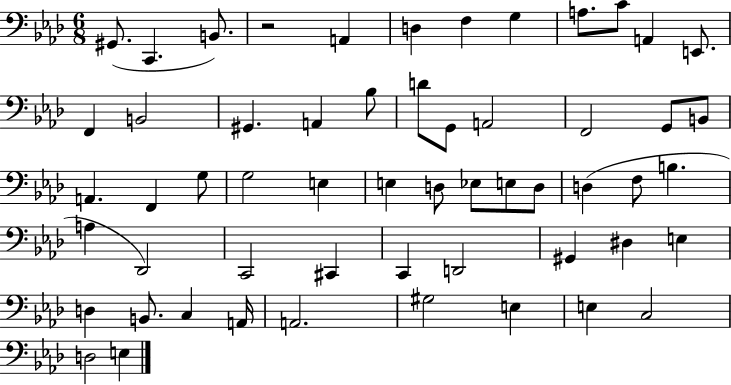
G#2/e. C2/q. B2/e. R/h A2/q D3/q F3/q G3/q A3/e. C4/e A2/q E2/e. F2/q B2/h G#2/q. A2/q Bb3/e D4/e G2/e A2/h F2/h G2/e B2/e A2/q. F2/q G3/e G3/h E3/q E3/q D3/e Eb3/e E3/e D3/e D3/q F3/e B3/q. A3/q Db2/h C2/h C#2/q C2/q D2/h G#2/q D#3/q E3/q D3/q B2/e. C3/q A2/s A2/h. G#3/h E3/q E3/q C3/h D3/h E3/q